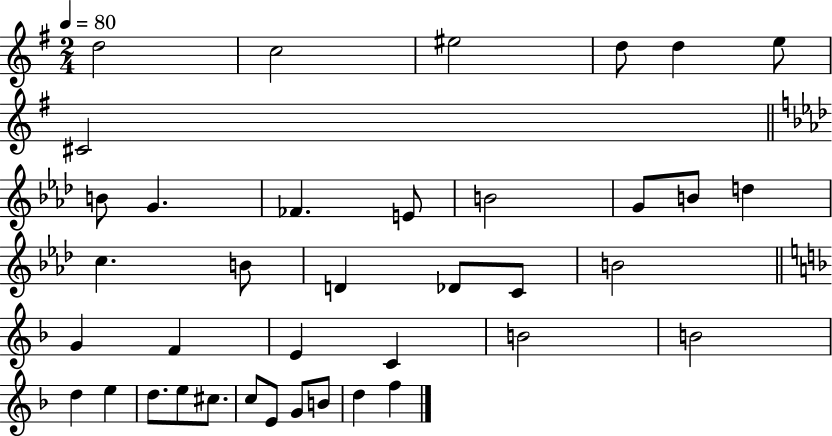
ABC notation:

X:1
T:
M:2/4
L:1/8
Q:1/4=80
K:G
d4 | c4 | ^e4 | d d2 e |
^C4 ||
K:Fm
=B G3 | _F3 =E | =B4 | G =B =d2 |
c3 =B | =D2 _D C | =B4 ||
K:F
G2 F2 | E2 C2 | =B4 | =B4 |
d2 e2 | d3/2 e ^c3/2 | c E G =B | d2 f2 |]